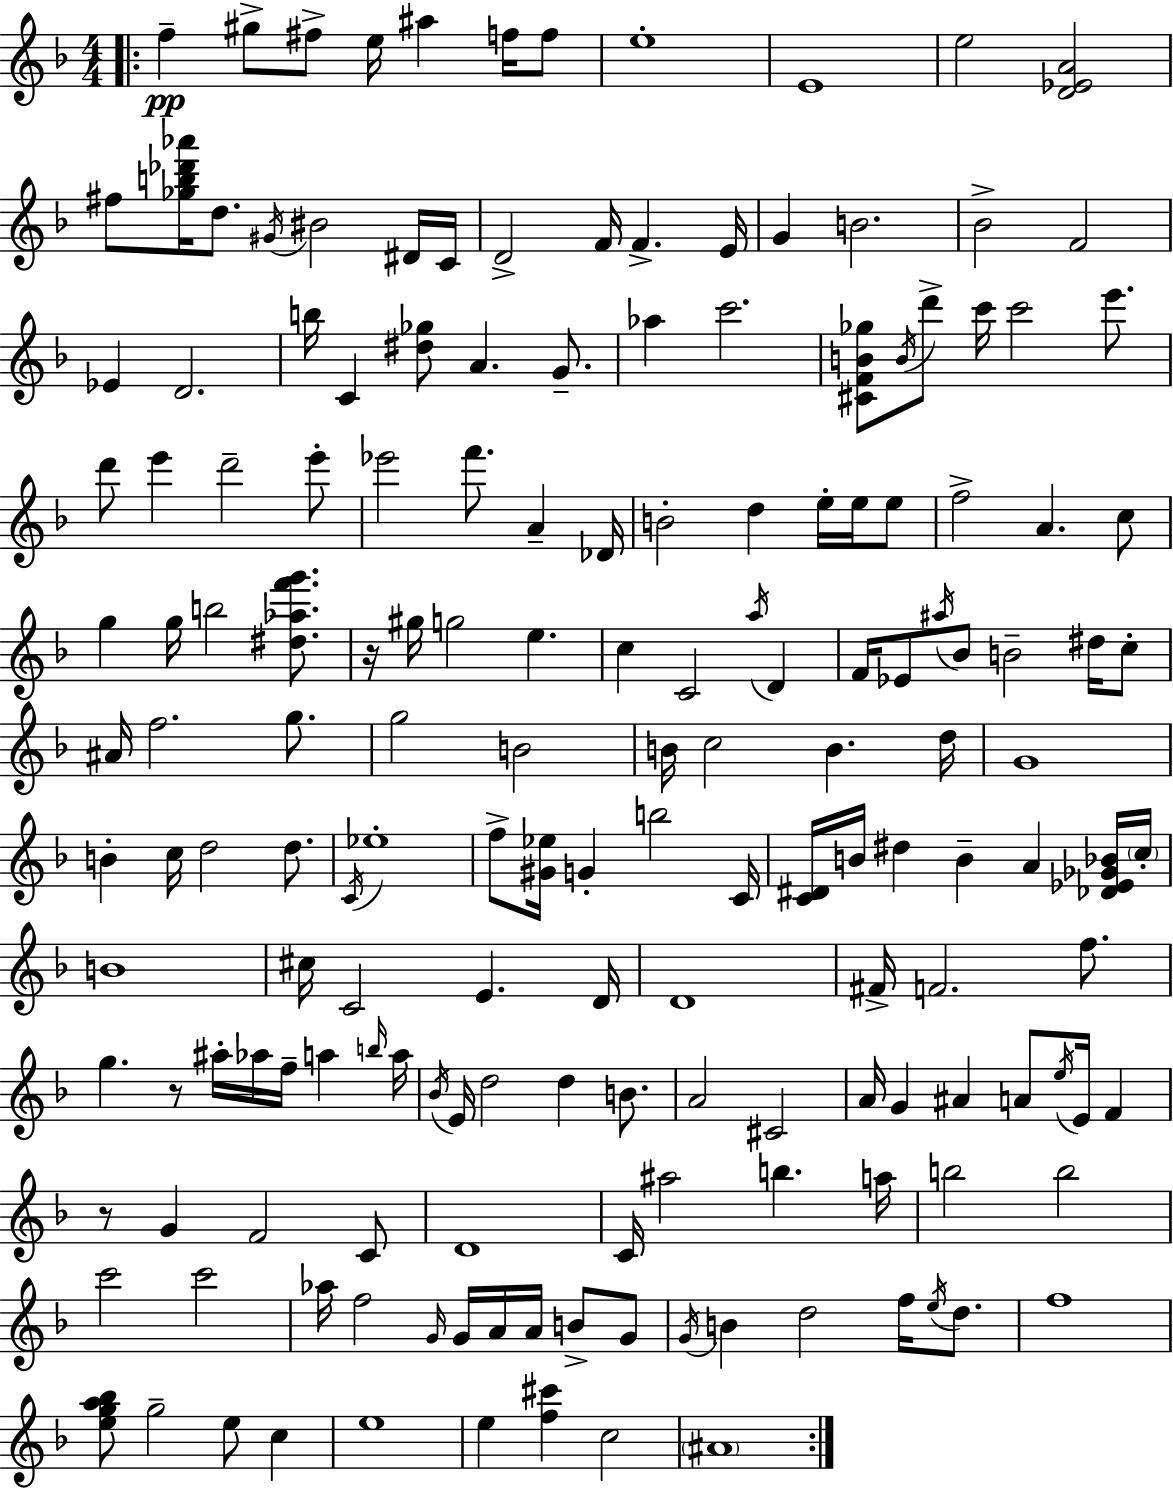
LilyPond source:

{
  \clef treble
  \numericTimeSignature
  \time 4/4
  \key d \minor
  \repeat volta 2 { \bar ".|:" f''4--\pp gis''8-> fis''8-> e''16 ais''4 f''16 f''8 | e''1-. | e'1 | e''2 <d' ees' a'>2 | \break fis''8 <ges'' b'' des''' aes'''>16 d''8. \acciaccatura { gis'16 } bis'2 dis'16 c'16 | d'2-> f'16 f'4.-> e'16 | g'4 b'2. | bes'2-> f'2 | \break ees'4 d'2. | b''16 c'4 <dis'' ges''>8 a'4. g'8.-- | aes''4 c'''2. | <cis' f' b' ges''>8 \acciaccatura { b'16 } d'''8-> c'''16 c'''2 e'''8. | \break d'''8 e'''4 d'''2-- e'''8-. | ees'''2 f'''8. a'4-- des'16 | b'2-. d''4 e''16-. e''16 e''8 | f''2-> a'4. c''8 | \break g''4 g''16 b''2 <dis'' aes'' f''' g'''>8. | r16 gis''16 g''2 e''4. | c''4 c'2 \acciaccatura { a''16 } d'4 | f'16 ees'8 \acciaccatura { ais''16 } bes'8 b'2-- dis''16 c''8-. | \break ais'16 f''2. g''8. | g''2 b'2 | b'16 c''2 b'4. d''16 | g'1 | \break b'4-. c''16 d''2 d''8. | \acciaccatura { c'16 } ees''1-. | f''8-> <gis' ees''>16 g'4-. b''2 c'16 | <c' dis'>16 b'16 dis''4 b'4-- a'4 <des' ees' ges' bes'>16 \parenthesize c''16-. | \break b'1 | cis''16 c'2 e'4. d'16 | d'1 | fis'16-> f'2. f''8. | \break g''4. r8 ais''16-. aes''16 f''16-- a''4 \grace { b''16 } a''16 | \acciaccatura { bes'16 } e'16 d''2 d''4 b'8. | a'2 cis'2 | a'16 g'4 ais'4 a'8 \acciaccatura { e''16 } e'16 f'4 | \break r8 g'4 f'2 c'8 | d'1 | c'16 ais''2 b''4. a''16 | b''2 b''2 | \break c'''2 c'''2 | aes''16 f''2 \grace { g'16 } g'16 a'16 a'16 b'8-> g'8 | \acciaccatura { g'16 } b'4 d''2 f''16 \acciaccatura { e''16 } d''8. | f''1 | \break <e'' g'' a'' bes''>8 g''2-- e''8 c''4 | e''1 | e''4 <f'' cis'''>4 c''2 | \parenthesize ais'1 | \break }
}